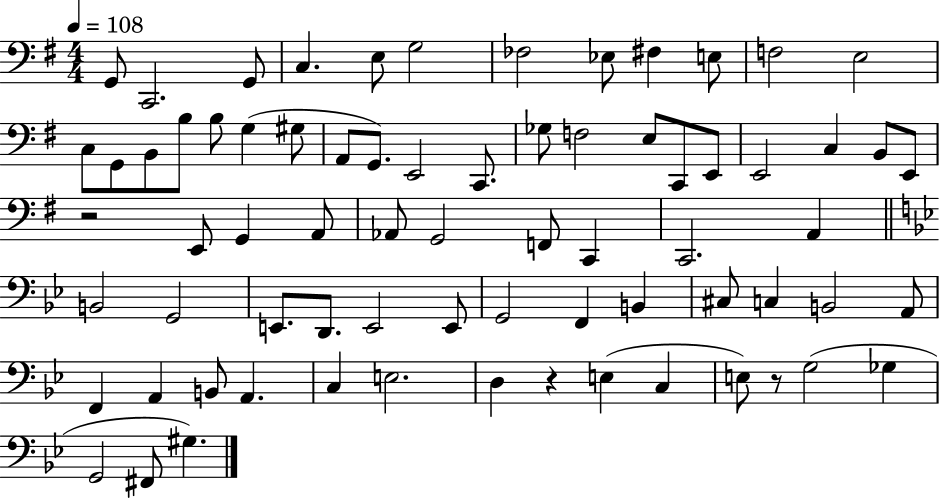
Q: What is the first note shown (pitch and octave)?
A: G2